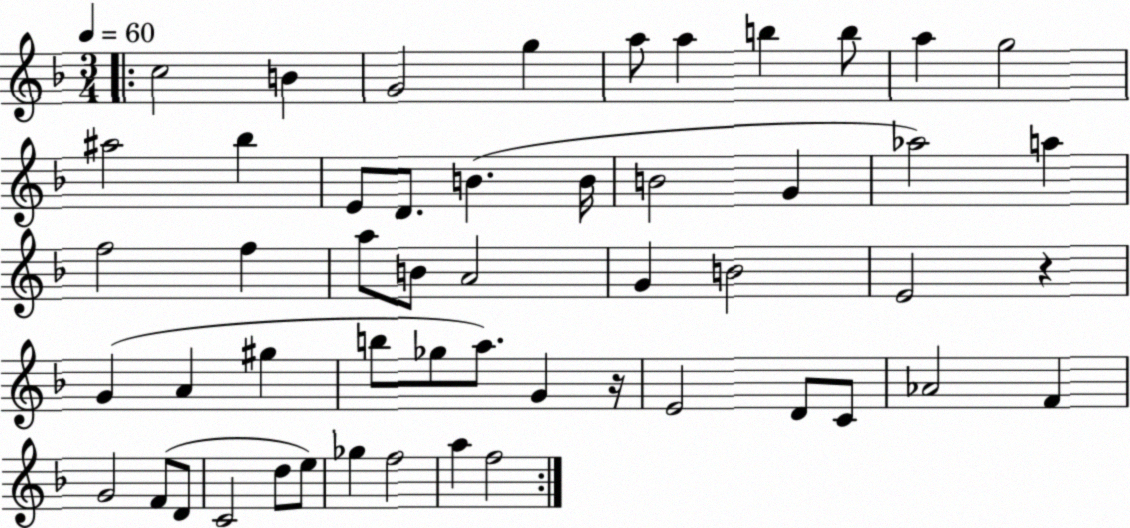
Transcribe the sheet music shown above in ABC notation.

X:1
T:
M:3/4
L:1/8
Q:1/4=60
K:F
|: c4 =B2 | G4 g2 | a a2 =b2 =b | a2 g4 |
^a4 b2 | E D3/2 (=B3 =B/2 | =B4 G2 | _a4) =a2 |
f4 f2 | a =B A4 | G2 =B4 | E4 z2 |
(G2 A2 ^g2 | =b _g a3/2) =G2 z/2 | E4 D C | _A4 F2 |
G4 (F D | C4 d e) | _g2 f4 | a2 f4 :|